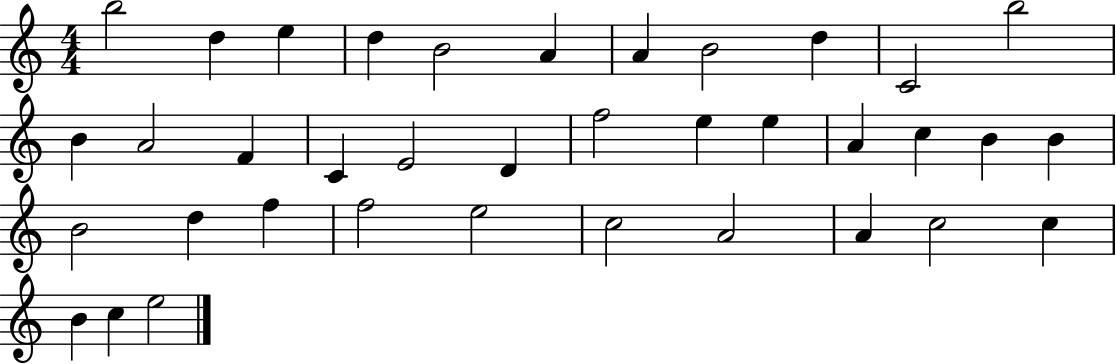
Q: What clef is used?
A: treble